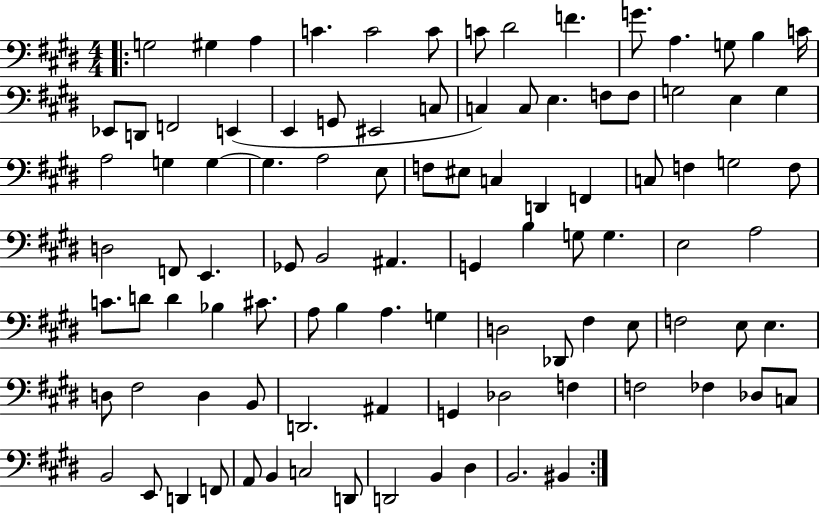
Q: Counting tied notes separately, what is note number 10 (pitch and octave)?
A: G4